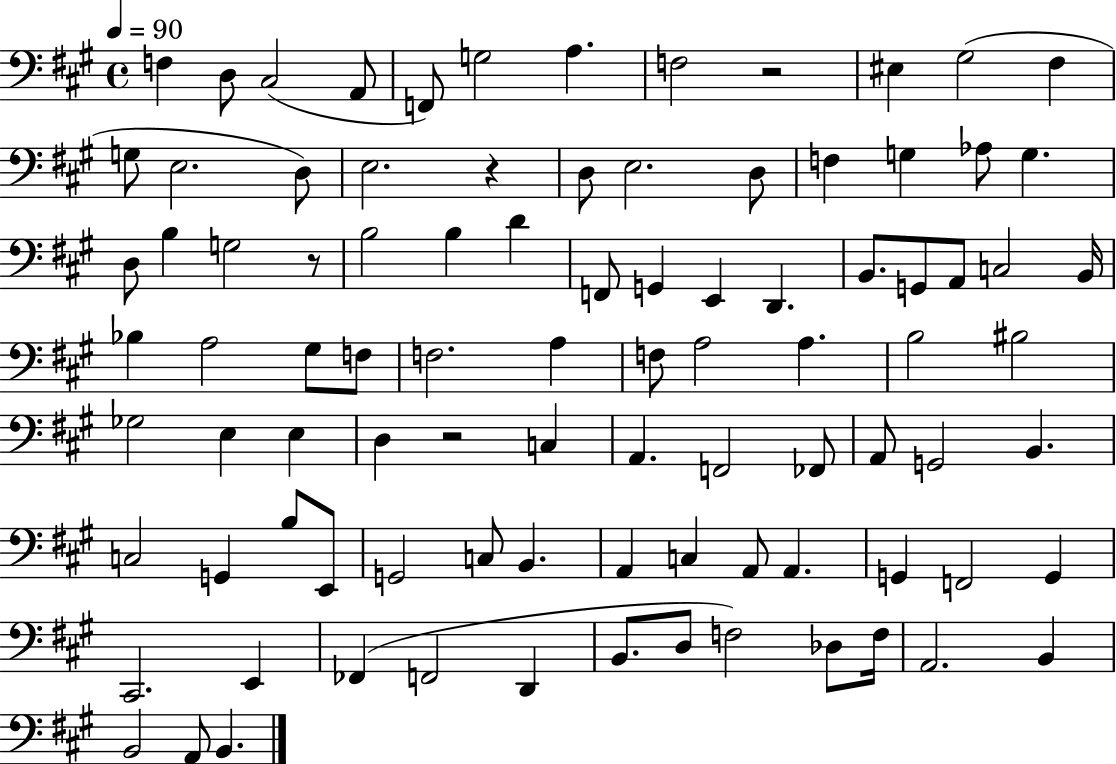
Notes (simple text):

F3/q D3/e C#3/h A2/e F2/e G3/h A3/q. F3/h R/h E#3/q G#3/h F#3/q G3/e E3/h. D3/e E3/h. R/q D3/e E3/h. D3/e F3/q G3/q Ab3/e G3/q. D3/e B3/q G3/h R/e B3/h B3/q D4/q F2/e G2/q E2/q D2/q. B2/e. G2/e A2/e C3/h B2/s Bb3/q A3/h G#3/e F3/e F3/h. A3/q F3/e A3/h A3/q. B3/h B#3/h Gb3/h E3/q E3/q D3/q R/h C3/q A2/q. F2/h Fb2/e A2/e G2/h B2/q. C3/h G2/q B3/e E2/e G2/h C3/e B2/q. A2/q C3/q A2/e A2/q. G2/q F2/h G2/q C#2/h. E2/q Fb2/q F2/h D2/q B2/e. D3/e F3/h Db3/e F3/s A2/h. B2/q B2/h A2/e B2/q.